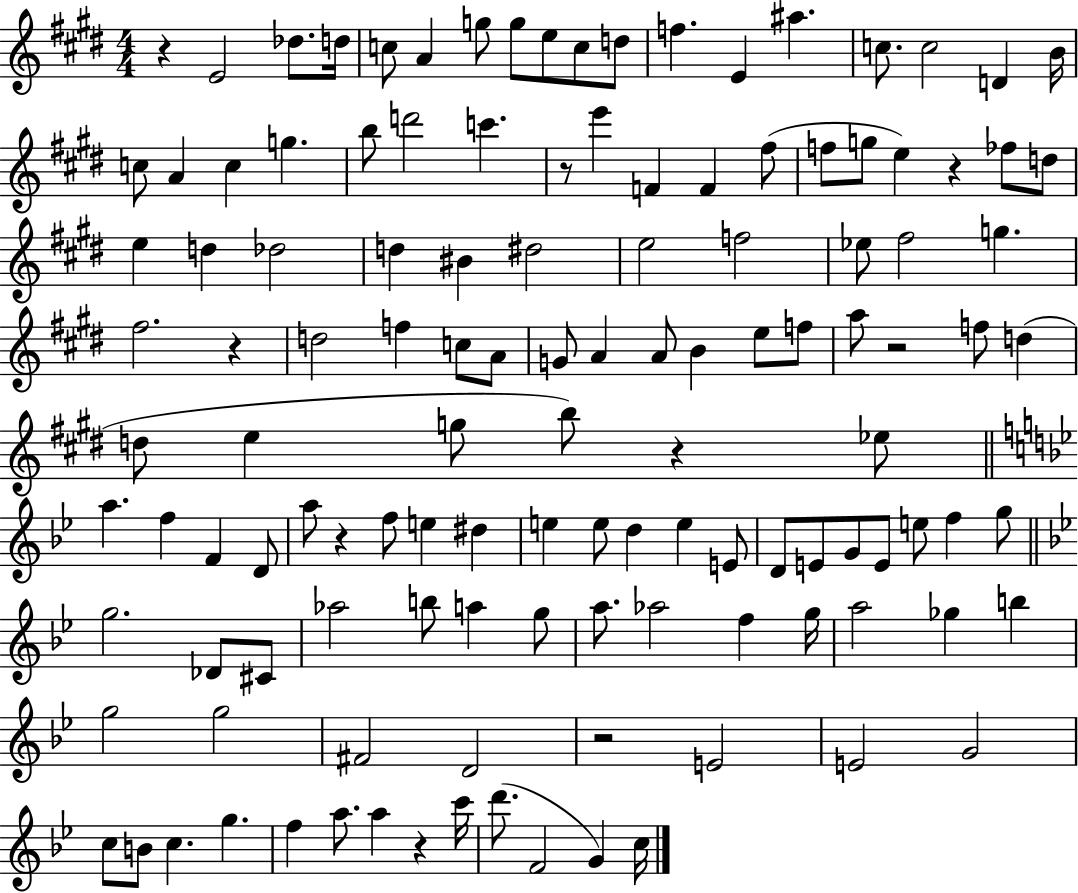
X:1
T:
M:4/4
L:1/8
K:E
z2 E4 _d3/2 =d/2 | =c A2 =g =g e =c =d | =f3 E2 ^a3 | =c3/2 =c4 =D2 B/2 |
=c A2 =c2 =g3 | b =d'4 =c'3 | z e'2 =F2 =F2 (^f | =f =g e2) z2 _f =d |
e2 =d2 _d4 | =d2 ^B2 ^d4 | e4 =f4 | _e f4 =g3 |
f6 z2 | =d4 =f2 =c A | =G A2 A B2 e =f | a z4 =f (=d2 |
=d e2 =g b) z2 _e ||
K:Bb
a3 f2 F2 D | a z2 f =e2 ^d2 | =e2 =e d2 =e2 =E | D =E G =E =e f2 g ||
K:Bb
g6 _D ^C | _a4 =b =a2 g | a3/2 _a4 f2 g/2 | a4 _g2 =b2 |
g4 g4 | ^F4 D4 | z4 =E4 | =E4 G4 |
c =B c3 g3 | f2 a3/2 a2 z2 c'/2 | (d'3/2 F4 G2) c/2 |]